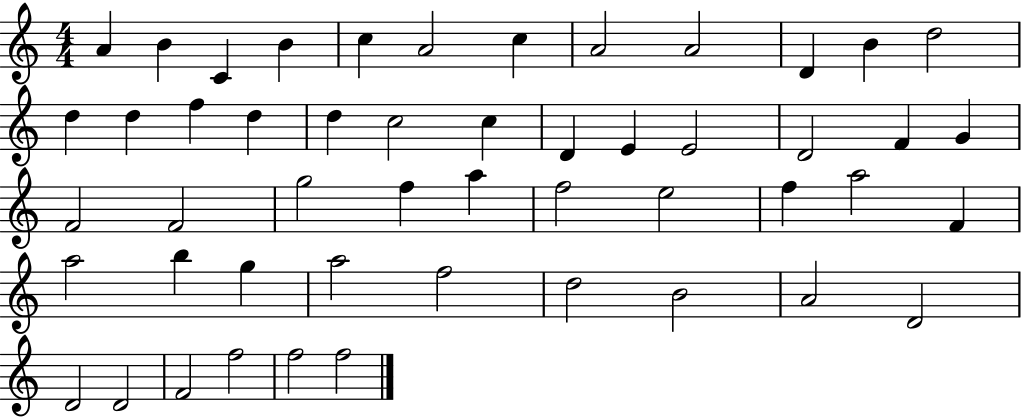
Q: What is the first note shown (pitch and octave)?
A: A4